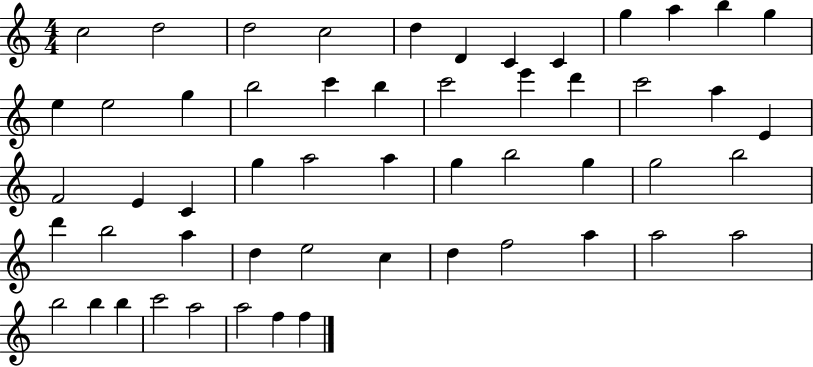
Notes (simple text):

C5/h D5/h D5/h C5/h D5/q D4/q C4/q C4/q G5/q A5/q B5/q G5/q E5/q E5/h G5/q B5/h C6/q B5/q C6/h E6/q D6/q C6/h A5/q E4/q F4/h E4/q C4/q G5/q A5/h A5/q G5/q B5/h G5/q G5/h B5/h D6/q B5/h A5/q D5/q E5/h C5/q D5/q F5/h A5/q A5/h A5/h B5/h B5/q B5/q C6/h A5/h A5/h F5/q F5/q